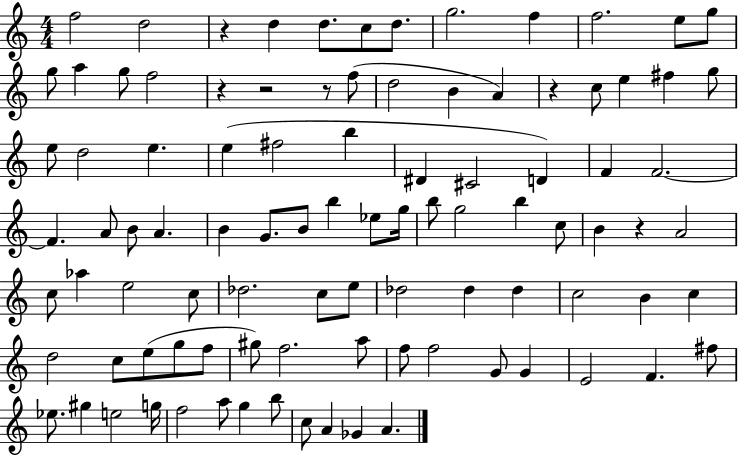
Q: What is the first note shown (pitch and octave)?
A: F5